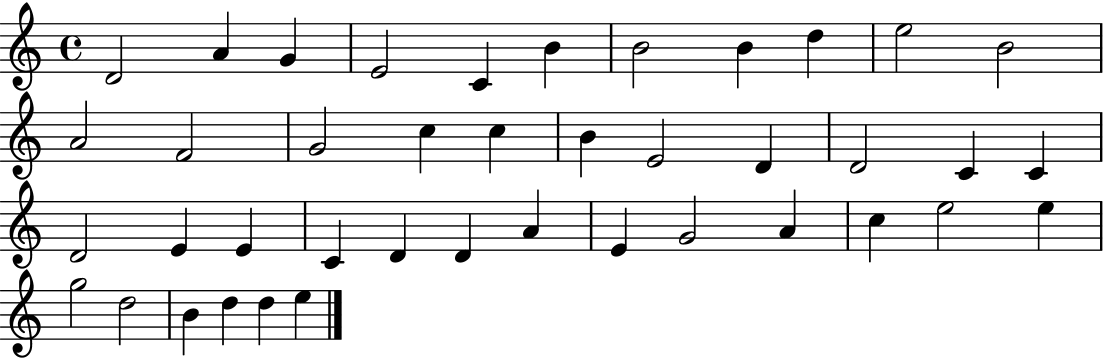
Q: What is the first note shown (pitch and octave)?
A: D4